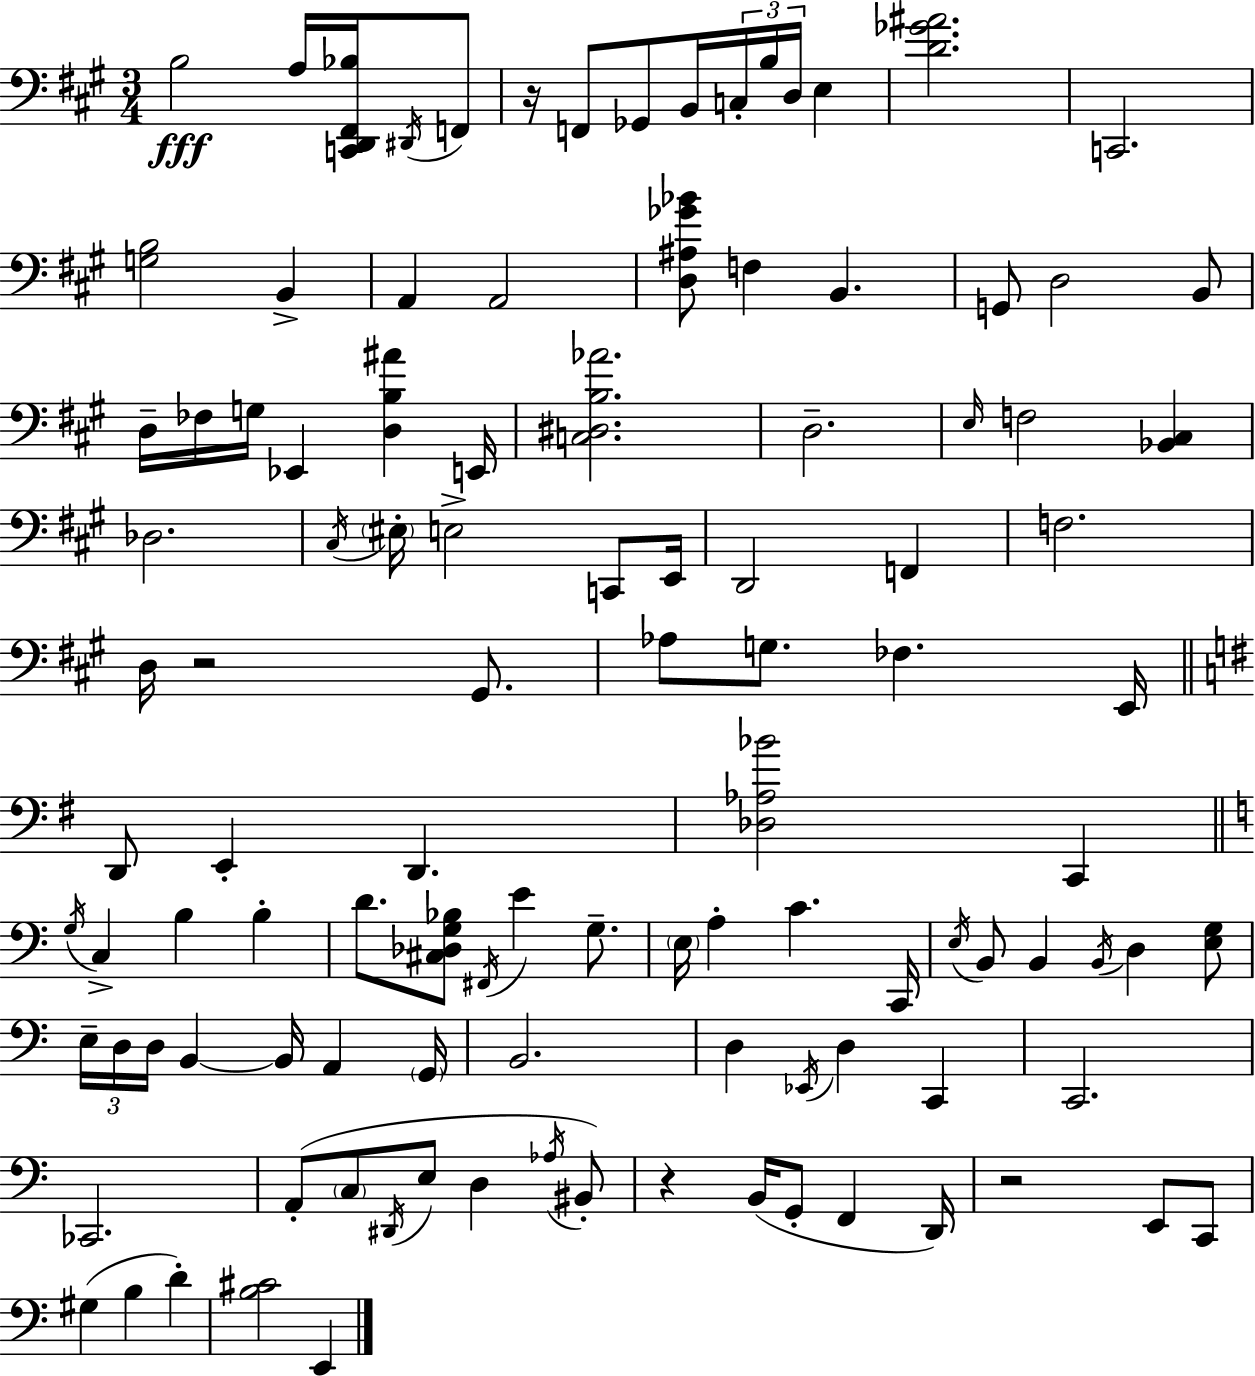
B3/h A3/s [C2,D2,F#2,Bb3]/s {D#2/s} F2/e R/s F2/e Gb2/e B2/s 3(C3/s B3/s D3/s) E3/q [D4,Gb4,A#4]/h. C2/h. [G3,B3]/h B2/q A2/q A2/h [D3,A#3,Gb4,Bb4]/e F3/q B2/q. G2/e D3/h B2/e D3/s Fb3/s G3/s Eb2/q [D3,B3,A#4]/q E2/s [C3,D#3,B3,Ab4]/h. D3/h. {E3/s} F3/h [Bb2,C#3]/q Db3/h. {C#3/s} E#3/s E3/h C2/e E2/s D2/h F2/q F3/h. D3/s R/h G#2/e. Ab3/e G3/e. Fb3/q. E2/s D2/e E2/q D2/q. [Db3,Ab3,Bb4]/h C2/q {G3/s} C3/q B3/q B3/q D4/e. [C#3,Db3,G3,Bb3]/e {F#2/s} E4/q G3/e. E3/s A3/q C4/q. C2/s {E3/s} B2/e B2/q {B2/s} D3/q [E3,G3]/e 3(E3/s D3/s D3/s) B2/q B2/s A2/q G2/s B2/h. D3/q {Eb2/s} D3/q C2/q C2/h. Cb2/h. A2/e C3/e {D#2/s} E3/e D3/q {Ab3/s} B#2/e R/q B2/s G2/e F2/q D2/s R/h E2/e C2/e G#3/q B3/q D4/q [B3,C#4]/h E2/q